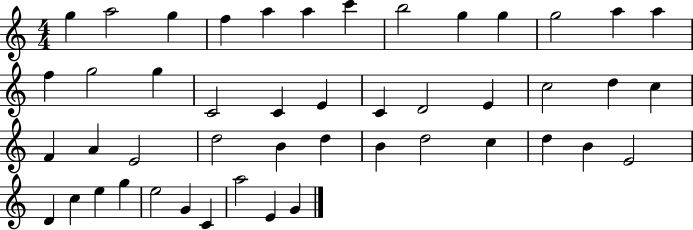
X:1
T:
M:4/4
L:1/8
K:C
g2 a4 g2 | f2 a2 a2 c'2 | b4 g2 g2 | g4 a2 a2 |
f2 g4 g2 | C4 C2 E2 | C2 D4 E2 | c4 d2 c2 |
F2 A2 E4 | d4 B2 d2 | B2 d4 c2 | d2 B2 E4 |
D2 c2 e2 g2 | e4 G2 C2 | a4 E2 G2 |]